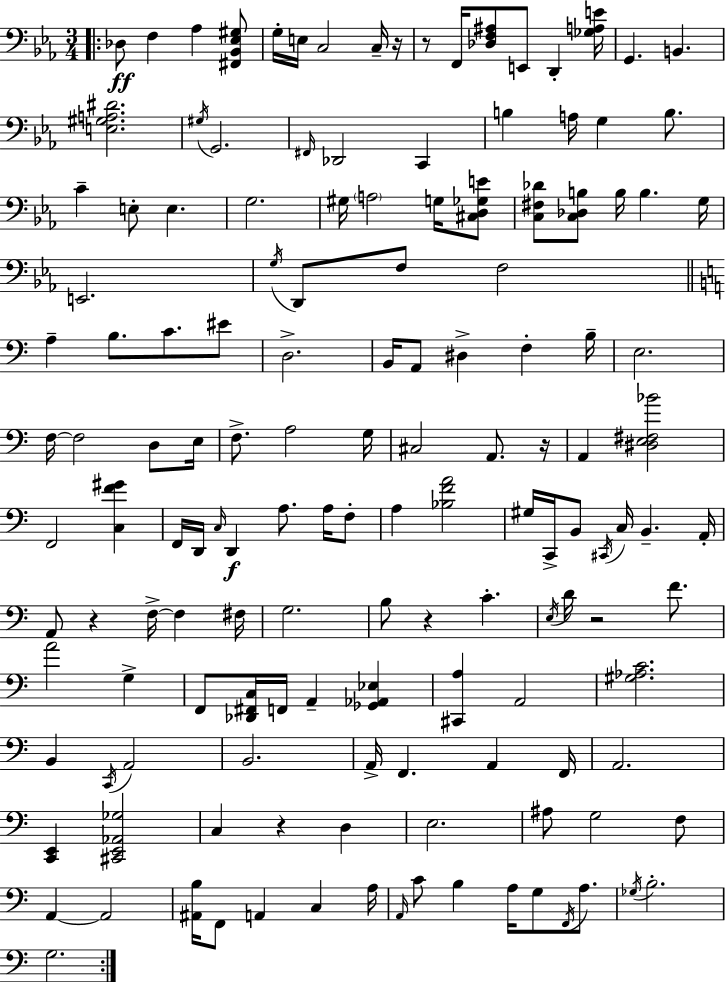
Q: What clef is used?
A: bass